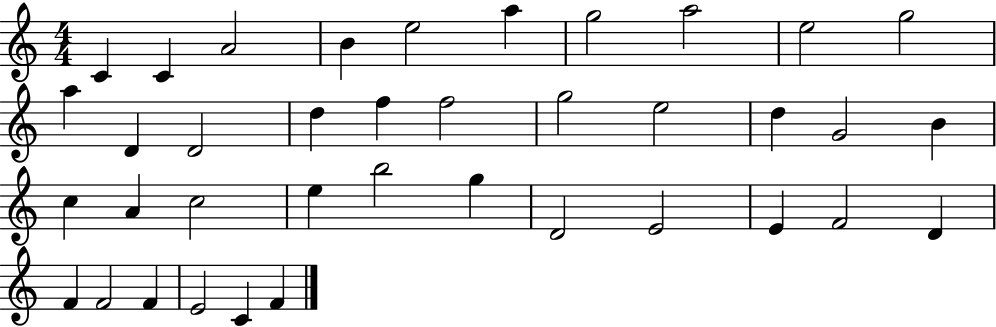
C4/q C4/q A4/h B4/q E5/h A5/q G5/h A5/h E5/h G5/h A5/q D4/q D4/h D5/q F5/q F5/h G5/h E5/h D5/q G4/h B4/q C5/q A4/q C5/h E5/q B5/h G5/q D4/h E4/h E4/q F4/h D4/q F4/q F4/h F4/q E4/h C4/q F4/q